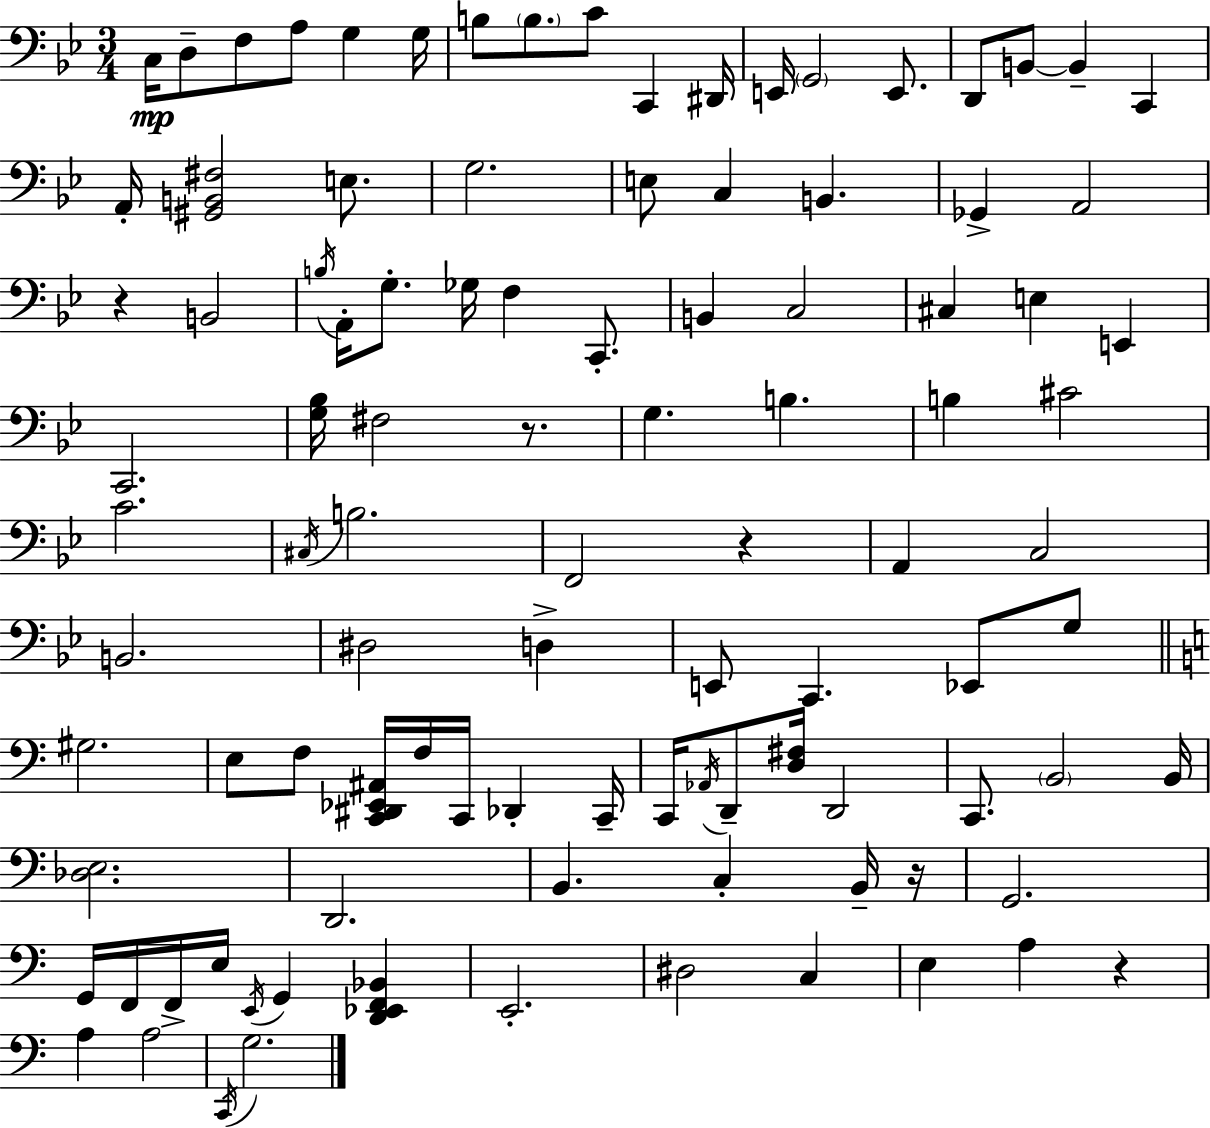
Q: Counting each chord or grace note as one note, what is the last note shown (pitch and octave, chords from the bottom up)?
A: G3